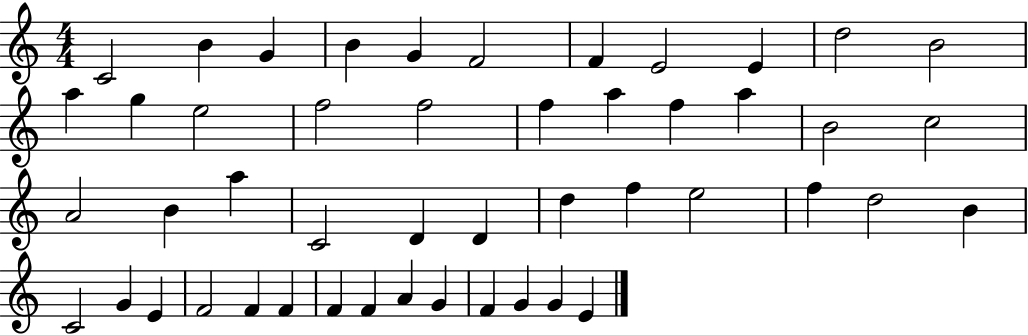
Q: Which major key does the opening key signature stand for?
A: C major